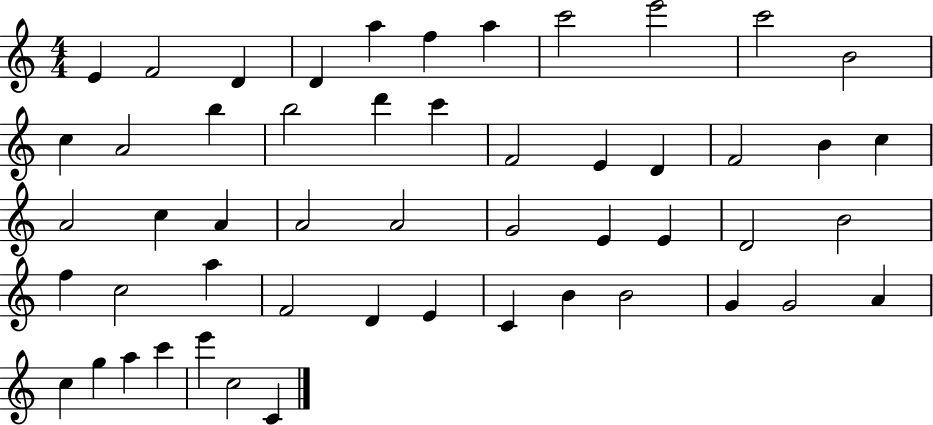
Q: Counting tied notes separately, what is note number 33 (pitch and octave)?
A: B4